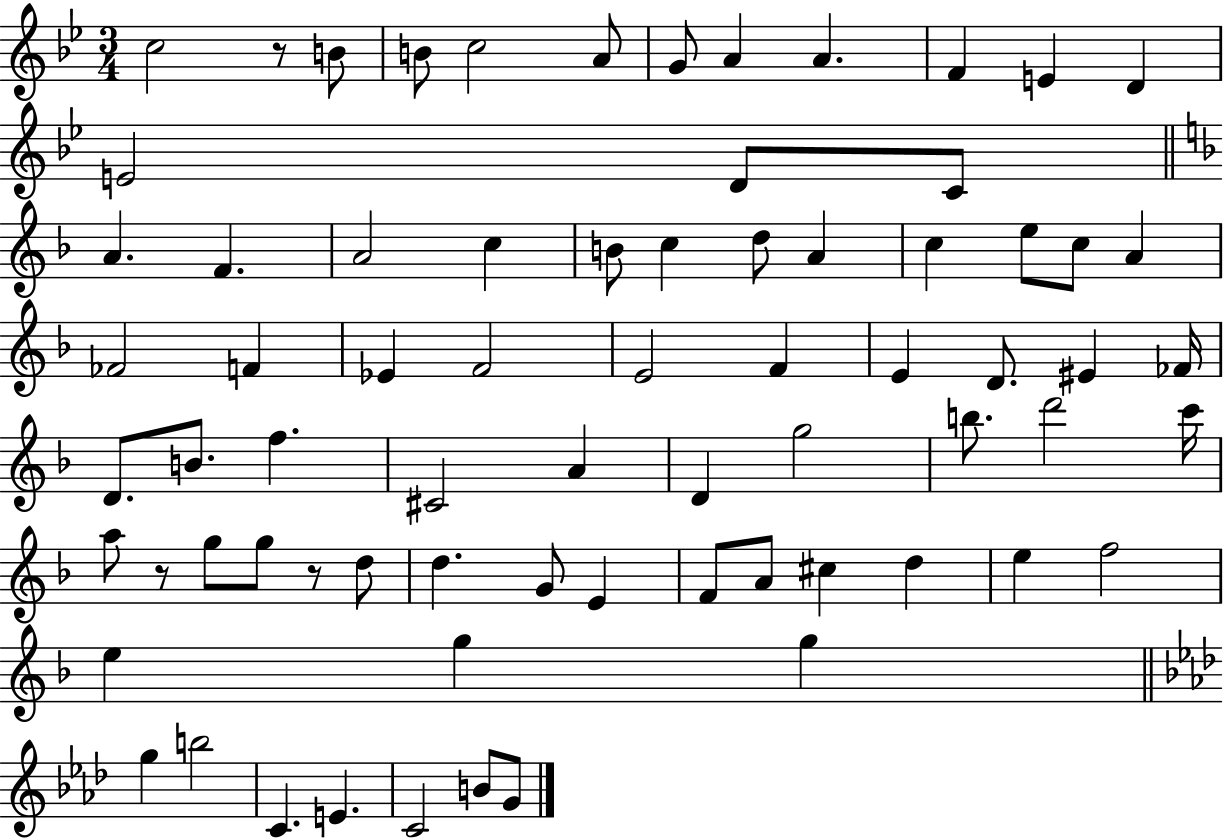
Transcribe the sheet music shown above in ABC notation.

X:1
T:
M:3/4
L:1/8
K:Bb
c4 z =B | =B c4 A | G A2 A3 | F2 =E2 D2 |
=E4 D C ||
K:F
A3 F3 | A4 c2 | =B c2 d A2 | c2 e c A2 |
_F4 =F2 | _E2 F4 | E4 F2 | E2 D3/2 ^E2 _F/2 |
D3/2 =B3/2 f3 | ^C4 A2 | D2 g4 | =b3/2 d'4 c'/2 |
a z g g z d | d3 G E2 | F A ^c2 d2 | e2 f4 |
e2 g2 g2 ||
K:Ab
g2 =b4 | C3 =E3 | C4 =B G |]